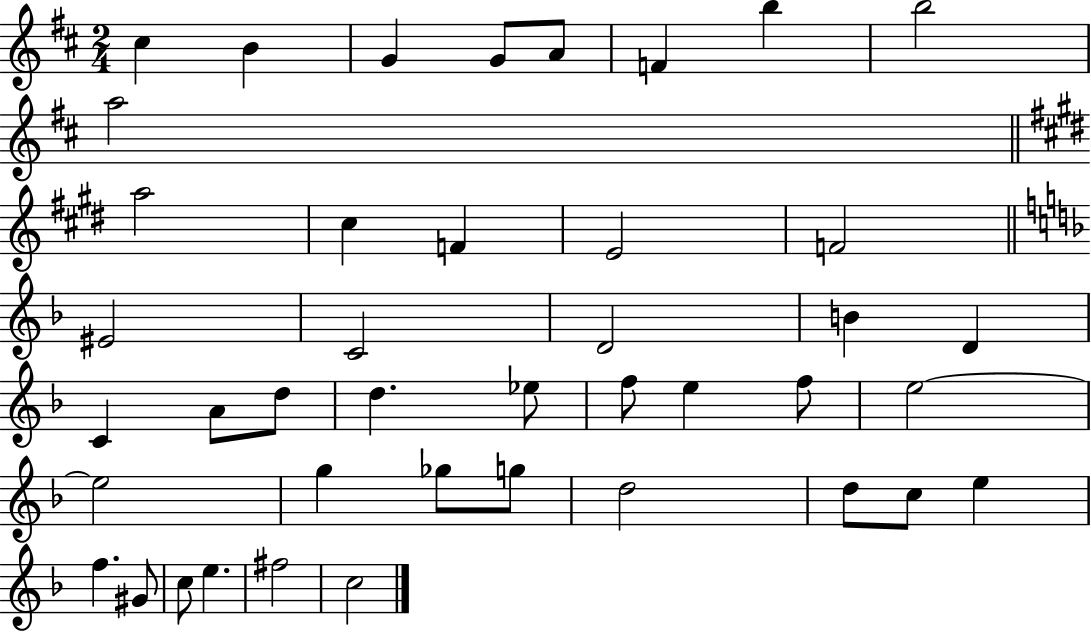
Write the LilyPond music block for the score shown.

{
  \clef treble
  \numericTimeSignature
  \time 2/4
  \key d \major
  cis''4 b'4 | g'4 g'8 a'8 | f'4 b''4 | b''2 | \break a''2 | \bar "||" \break \key e \major a''2 | cis''4 f'4 | e'2 | f'2 | \break \bar "||" \break \key f \major eis'2 | c'2 | d'2 | b'4 d'4 | \break c'4 a'8 d''8 | d''4. ees''8 | f''8 e''4 f''8 | e''2~ | \break e''2 | g''4 ges''8 g''8 | d''2 | d''8 c''8 e''4 | \break f''4. gis'8 | c''8 e''4. | fis''2 | c''2 | \break \bar "|."
}